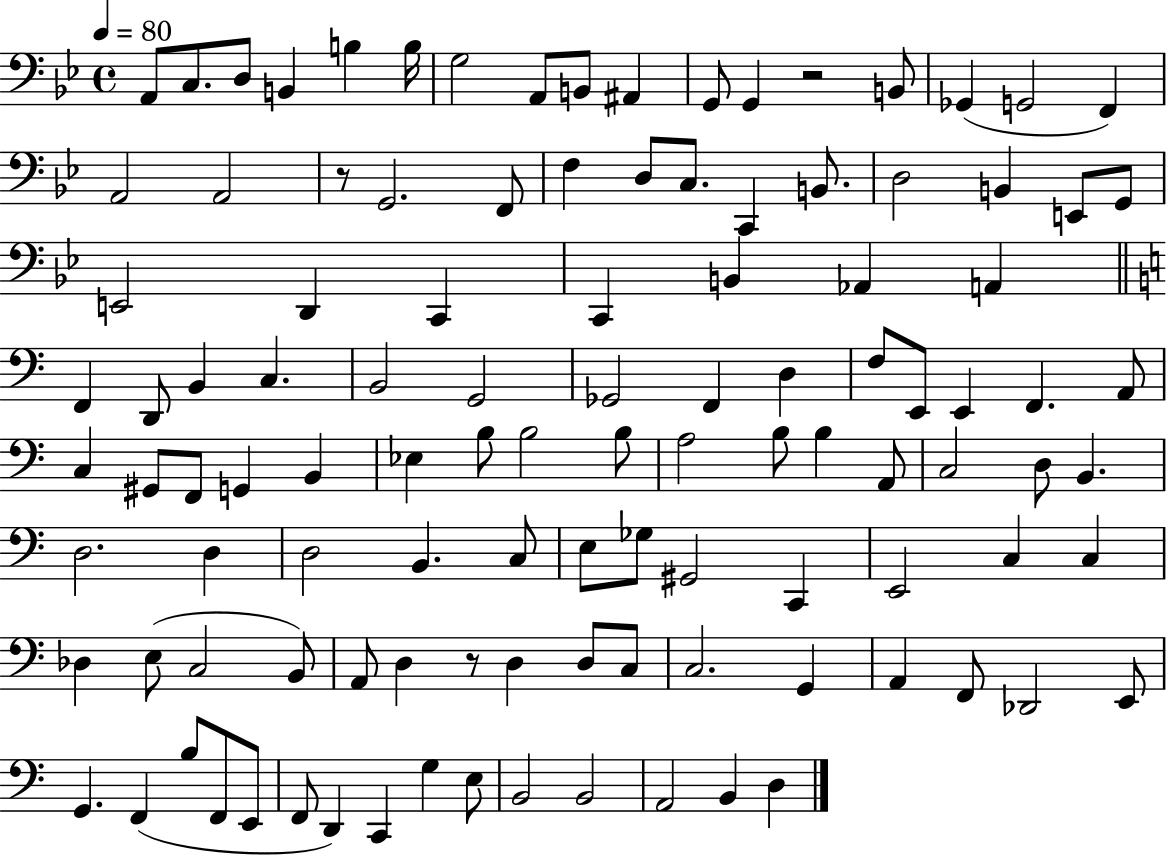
A2/e C3/e. D3/e B2/q B3/q B3/s G3/h A2/e B2/e A#2/q G2/e G2/q R/h B2/e Gb2/q G2/h F2/q A2/h A2/h R/e G2/h. F2/e F3/q D3/e C3/e. C2/q B2/e. D3/h B2/q E2/e G2/e E2/h D2/q C2/q C2/q B2/q Ab2/q A2/q F2/q D2/e B2/q C3/q. B2/h G2/h Gb2/h F2/q D3/q F3/e E2/e E2/q F2/q. A2/e C3/q G#2/e F2/e G2/q B2/q Eb3/q B3/e B3/h B3/e A3/h B3/e B3/q A2/e C3/h D3/e B2/q. D3/h. D3/q D3/h B2/q. C3/e E3/e Gb3/e G#2/h C2/q E2/h C3/q C3/q Db3/q E3/e C3/h B2/e A2/e D3/q R/e D3/q D3/e C3/e C3/h. G2/q A2/q F2/e Db2/h E2/e G2/q. F2/q B3/e F2/e E2/e F2/e D2/q C2/q G3/q E3/e B2/h B2/h A2/h B2/q D3/q